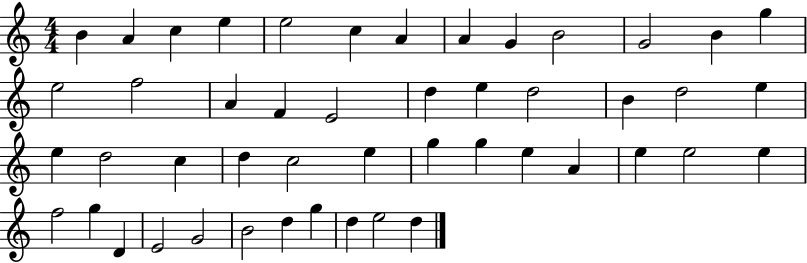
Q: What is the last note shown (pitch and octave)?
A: D5